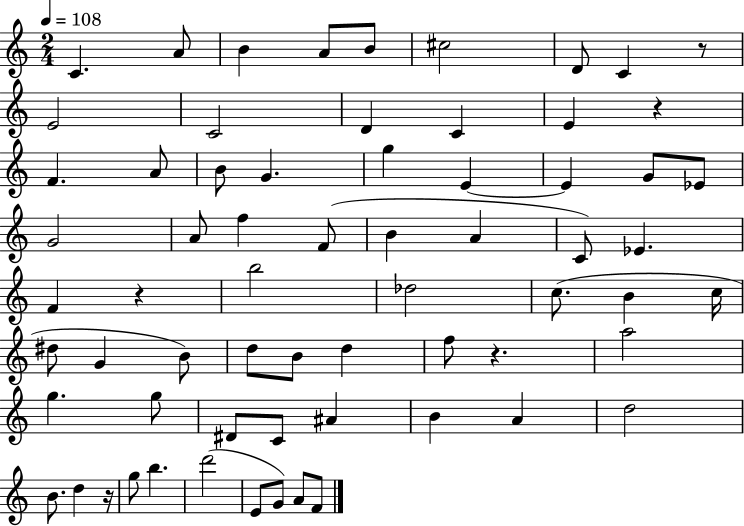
C4/q. A4/e B4/q A4/e B4/e C#5/h D4/e C4/q R/e E4/h C4/h D4/q C4/q E4/q R/q F4/q. A4/e B4/e G4/q. G5/q E4/q E4/q G4/e Eb4/e G4/h A4/e F5/q F4/e B4/q A4/q C4/e Eb4/q. F4/q R/q B5/h Db5/h C5/e. B4/q C5/s D#5/e G4/q B4/e D5/e B4/e D5/q F5/e R/q. A5/h G5/q. G5/e D#4/e C4/e A#4/q B4/q A4/q D5/h B4/e. D5/q R/s G5/e B5/q. D6/h E4/e G4/e A4/e F4/e